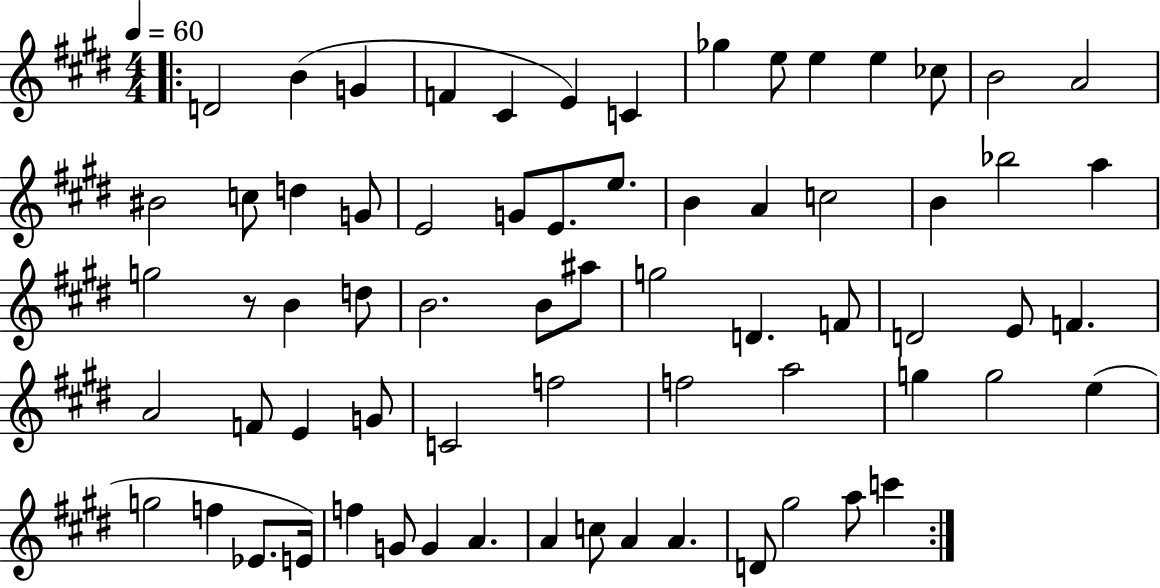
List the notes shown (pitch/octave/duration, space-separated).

D4/h B4/q G4/q F4/q C#4/q E4/q C4/q Gb5/q E5/e E5/q E5/q Cb5/e B4/h A4/h B#4/h C5/e D5/q G4/e E4/h G4/e E4/e. E5/e. B4/q A4/q C5/h B4/q Bb5/h A5/q G5/h R/e B4/q D5/e B4/h. B4/e A#5/e G5/h D4/q. F4/e D4/h E4/e F4/q. A4/h F4/e E4/q G4/e C4/h F5/h F5/h A5/h G5/q G5/h E5/q G5/h F5/q Eb4/e. E4/s F5/q G4/e G4/q A4/q. A4/q C5/e A4/q A4/q. D4/e G#5/h A5/e C6/q